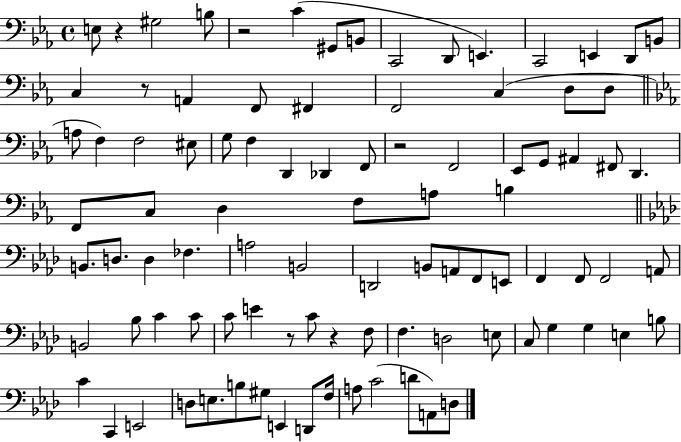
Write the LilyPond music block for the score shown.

{
  \clef bass
  \time 4/4
  \defaultTimeSignature
  \key ees \major
  e8 r4 gis2 b8 | r2 c'4( gis,8 b,8 | c,2 d,8 e,4.) | c,2 e,4 d,8 b,8 | \break c4 r8 a,4 f,8 fis,4 | f,2 c4( d8 d8 | \bar "||" \break \key ees \major a8 f4) f2 eis8 | g8 f4 d,4 des,4 f,8 | r2 f,2 | ees,8 g,8 ais,4 fis,8 d,4. | \break f,8 c8 d4 f8 a8 b4 | \bar "||" \break \key f \minor b,8. d8. d4 fes4. | a2 b,2 | d,2 b,8 a,8 f,8 e,8 | f,4 f,8 f,2 a,8 | \break b,2 bes8 c'4 c'8 | c'8 e'4 r8 c'8 r4 f8 | f4. d2 e8 | c8 g4 g4 e4 b8 | \break c'4 c,4 e,2 | d8 e8. b8 gis8 e,4 d,8 f16 | a8 c'2( d'8 a,8) d8 | \bar "|."
}